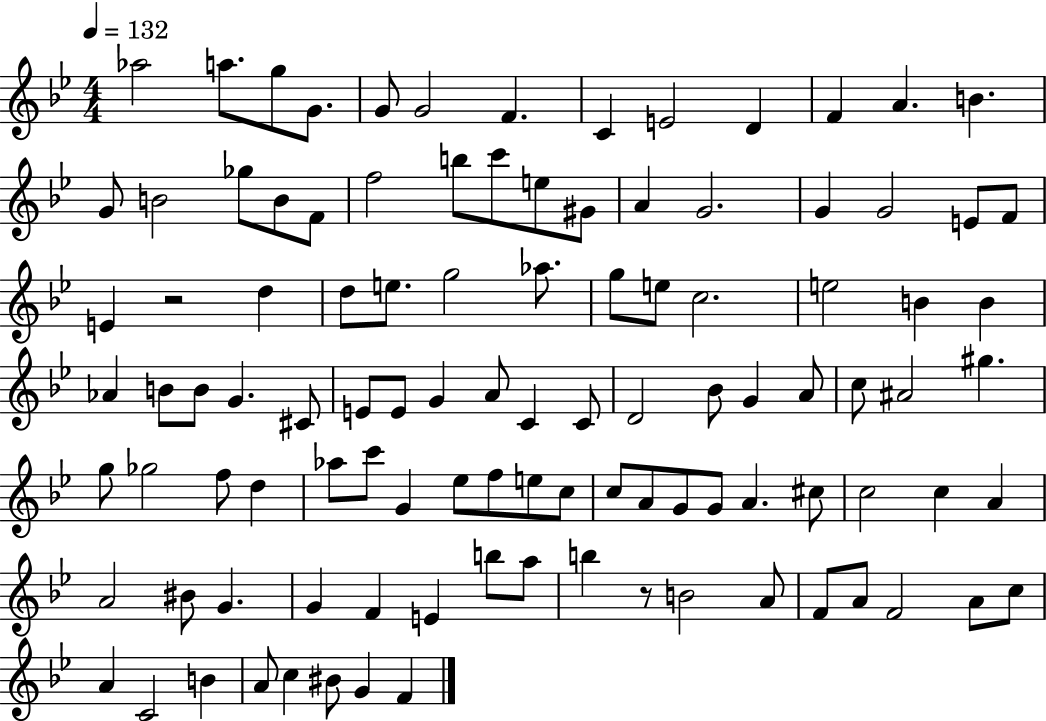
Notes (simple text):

Ab5/h A5/e. G5/e G4/e. G4/e G4/h F4/q. C4/q E4/h D4/q F4/q A4/q. B4/q. G4/e B4/h Gb5/e B4/e F4/e F5/h B5/e C6/e E5/e G#4/e A4/q G4/h. G4/q G4/h E4/e F4/e E4/q R/h D5/q D5/e E5/e. G5/h Ab5/e. G5/e E5/e C5/h. E5/h B4/q B4/q Ab4/q B4/e B4/e G4/q. C#4/e E4/e E4/e G4/q A4/e C4/q C4/e D4/h Bb4/e G4/q A4/e C5/e A#4/h G#5/q. G5/e Gb5/h F5/e D5/q Ab5/e C6/e G4/q Eb5/e F5/e E5/e C5/e C5/e A4/e G4/e G4/e A4/q. C#5/e C5/h C5/q A4/q A4/h B#4/e G4/q. G4/q F4/q E4/q B5/e A5/e B5/q R/e B4/h A4/e F4/e A4/e F4/h A4/e C5/e A4/q C4/h B4/q A4/e C5/q B#4/e G4/q F4/q